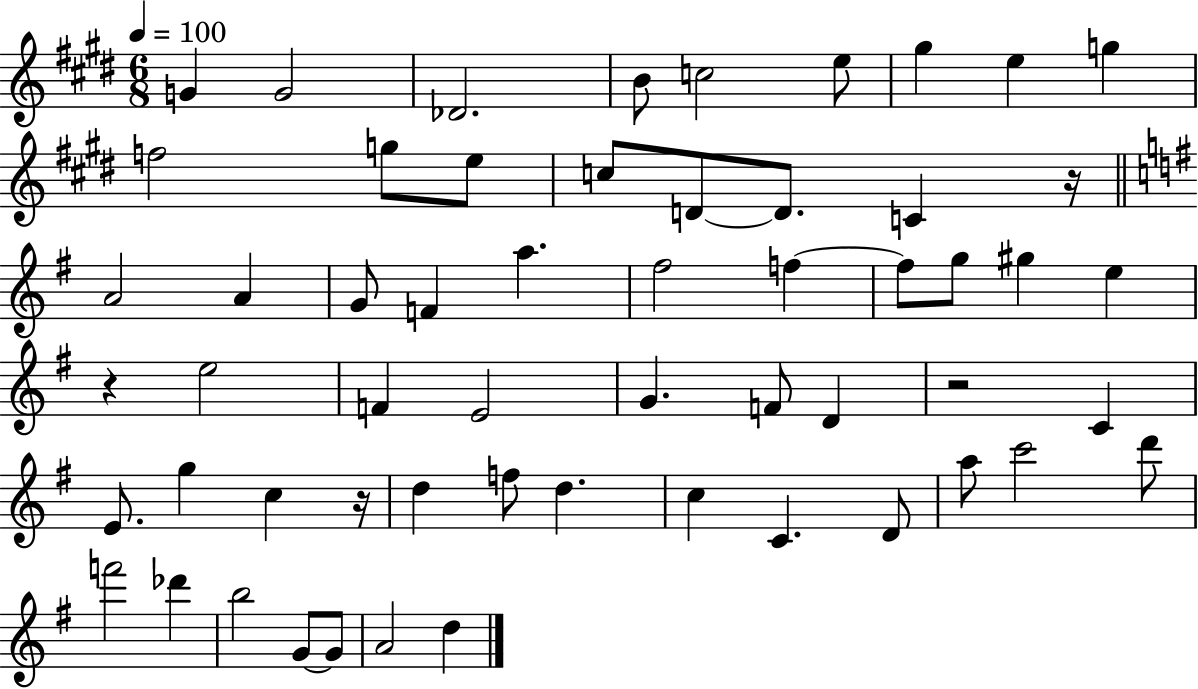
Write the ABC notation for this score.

X:1
T:
M:6/8
L:1/8
Q:1/4=100
K:E
=G2 =G4 | _D6 | B =c4 e | g2 e2 =g2 |
=f4 =g e | =c =D- =D3/2 =C2 z/2 ||
K:G
A4 A2 | G =F2 a3 | f4 =f2- | =f g ^g2 e2 |
z2 e4 | =F2 E4 | G3 =F D2 | z4 C2 |
E3/2 g2 c2 z/2 | d2 =f d3 | c2 C3 D | a c'4 d' |
=f'4 _d'2 | b4 G- G | A4 d2 |]